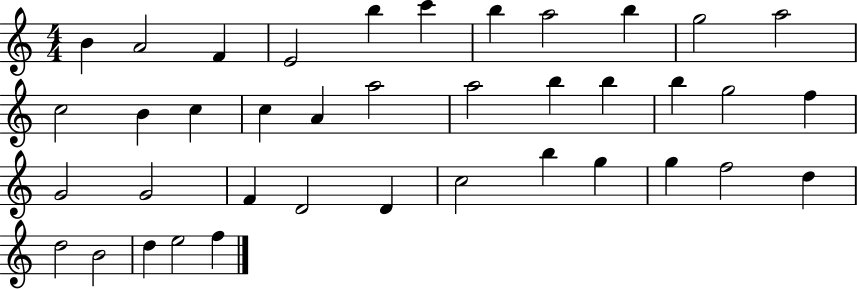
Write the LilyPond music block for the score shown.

{
  \clef treble
  \numericTimeSignature
  \time 4/4
  \key c \major
  b'4 a'2 f'4 | e'2 b''4 c'''4 | b''4 a''2 b''4 | g''2 a''2 | \break c''2 b'4 c''4 | c''4 a'4 a''2 | a''2 b''4 b''4 | b''4 g''2 f''4 | \break g'2 g'2 | f'4 d'2 d'4 | c''2 b''4 g''4 | g''4 f''2 d''4 | \break d''2 b'2 | d''4 e''2 f''4 | \bar "|."
}